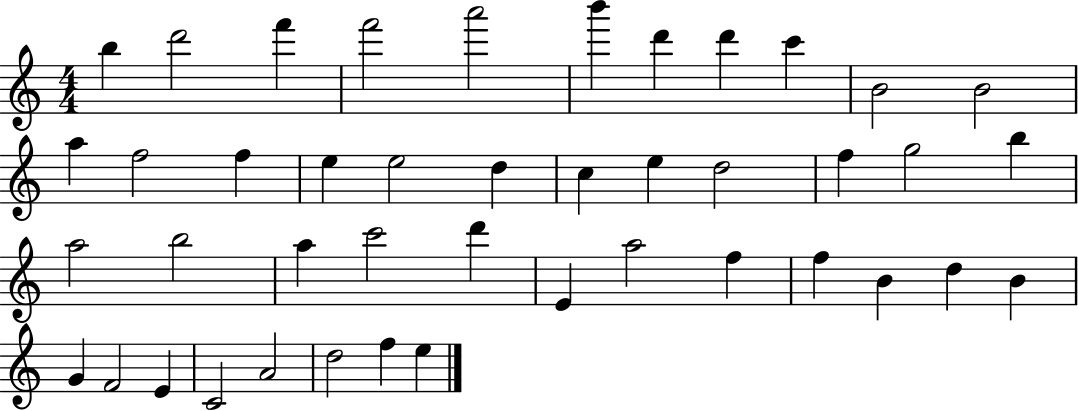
X:1
T:
M:4/4
L:1/8
K:C
b2 d'4 f'2 | f'4 a'4 | b'2 d'2 d'2 c'2 | B4 B4 |
a2 f4 f2 | e2 e4 d2 | c2 e2 d4 | f2 g4 b2 |
a4 b4 | a2 c'4 d'2 | E2 a4 f2 | f2 B2 d2 B2 |
G2 F4 E2 | C4 A4 | d4 f2 e2 |]